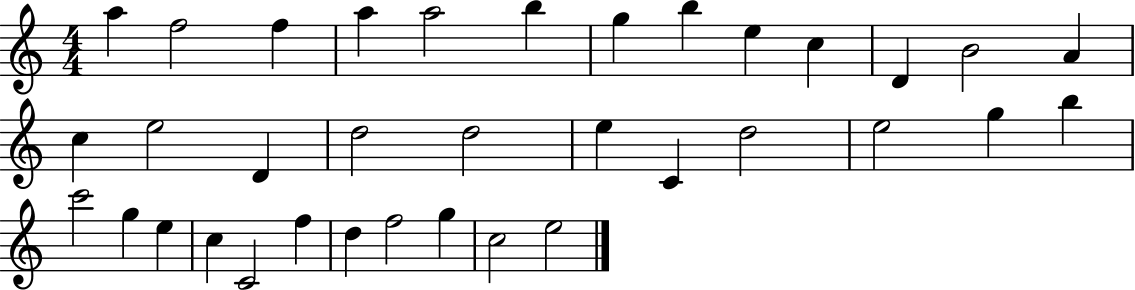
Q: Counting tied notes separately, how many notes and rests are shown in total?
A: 35